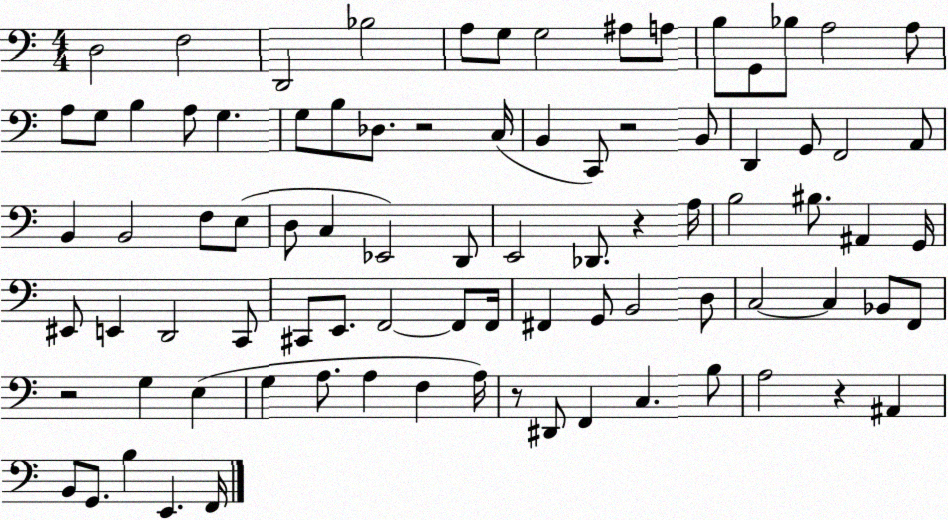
X:1
T:
M:4/4
L:1/8
K:C clef=bass
D,4 F,4 | D,,4 _B,4 | A, G, G,4 ^A, =A, | B, G,, _B, A,4 A, |
A, G, B,2 A, G,3 | G, B, _D,3/2 z4 (C,/2 | B,,2 C,,) z4 B,, | D,,2 G,, F,,4 A,, |
B,,2 B,,4 F, (E, | D, C,2 _E,,4) D,, | E,,4 _D,,3/2 z2 A,/2 | B,4 ^B,3/2 ^A,,2 G,,/2 |
^E,, =E,,2 D,,4 C,, | ^C,, E,,3/2 F,,4- F,, F,,/2 | ^F,,2 G,, B,,4 D, | C,4- C,2 _B,, F,, |
z4 G,2 (E,2 | G,2 A,3/2 A,2 F,2 A,/2) | z ^D,, F,,2 C,3 B, | A,4 z2 ^A,,2 |
B,, G,,3/2 B,2 E,,3 F,,/2 |]